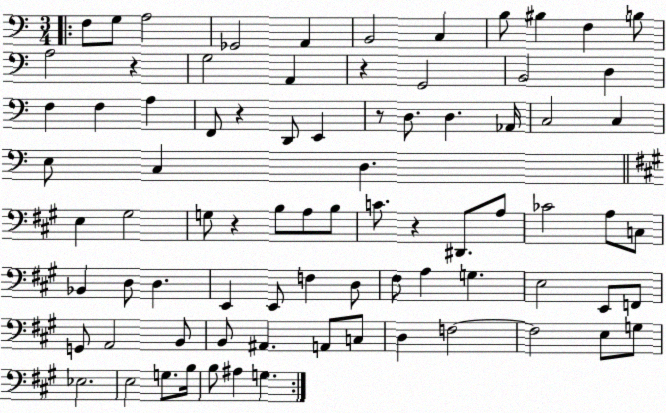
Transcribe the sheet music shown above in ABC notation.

X:1
T:
M:3/4
L:1/8
K:C clef=bass
|: F, G, A,4 | _G,,4 A,,2 | B,,4 C,2 | B, ^B,2 F,2 =B, |
A,4 z2 | G,4 A,,2 | z2 G,,4 | B,,4 D,2 |
F,2 F,2 A,2 | F,, z2 D,, E,,2 | z D,3/2 D,3 _A,,/2 | C,4 C,2 |
E, C,2 D,3 ||
K:A clef=bass
E,2 G,4 | =G, z2 B, A, B, | =C3/2 z2 ^D,,3/2 A, | _C4 A, =C, |
_B,,2 D, D,3 | E,,2 E,, =F,2 D, | F, A,2 =G,3 | E,4 E,, =F,, |
=G,, A,,4 B,, | B,, ^A,,3 =A,, =C, | D,2 =F,4- | =F,4 E, =G, |
_E,6 | E,4 =G,3/2 B,/2 | B, ^A,2 =G,3 :|